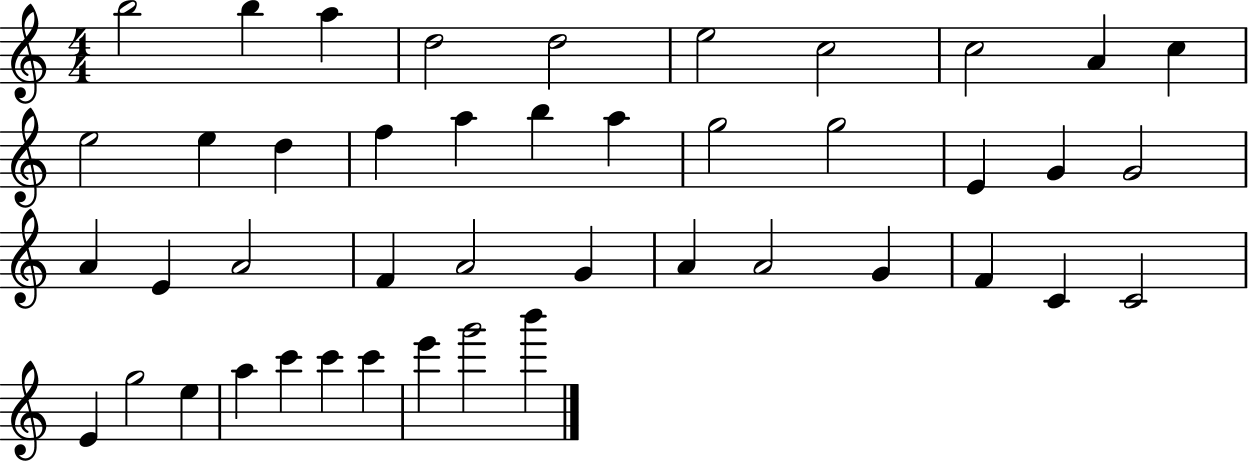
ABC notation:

X:1
T:
M:4/4
L:1/8
K:C
b4 b2 a2 | d4 d4 | e4 c4 | c4 A2 c2 |
e4 e2 d2 | f2 a2 b2 a2 | g4 g4 | E2 G2 G4 |
A2 E2 A4 | F2 A4 G2 | A2 A4 G2 | F2 C2 C4 |
E2 g4 e2 | a2 c'2 c'2 c'2 | e'2 g'4 b'2 |]